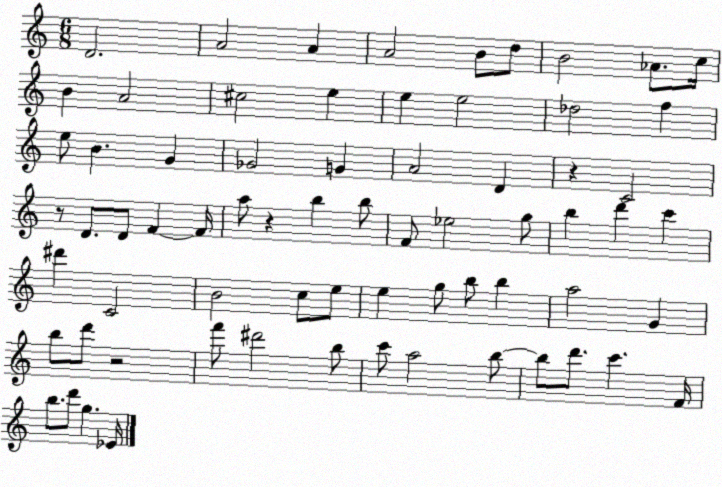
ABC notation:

X:1
T:
M:6/8
L:1/8
K:C
D6 | A4 A2 | A4 B d | B4 _A3/2 c/2 |
B2 A4 | ^c4 e2 | e2 e4 | _d4 f2 |
e B3 G2 | _G4 =G2 | A4 D2 | z2 C4 |
z D3/2 D F2- F/2 | a z2 b2 b | F _e4 g | b2 d'2 c'2 |
^d'2 C4 | B4 c e | e2 g b b2 | a4 G2 |
b d' z4 | f' ^d'4 b | c' a4 b- | b d'3/2 c'3 F/2 |
b3/2 d' g3 _E/2 |]